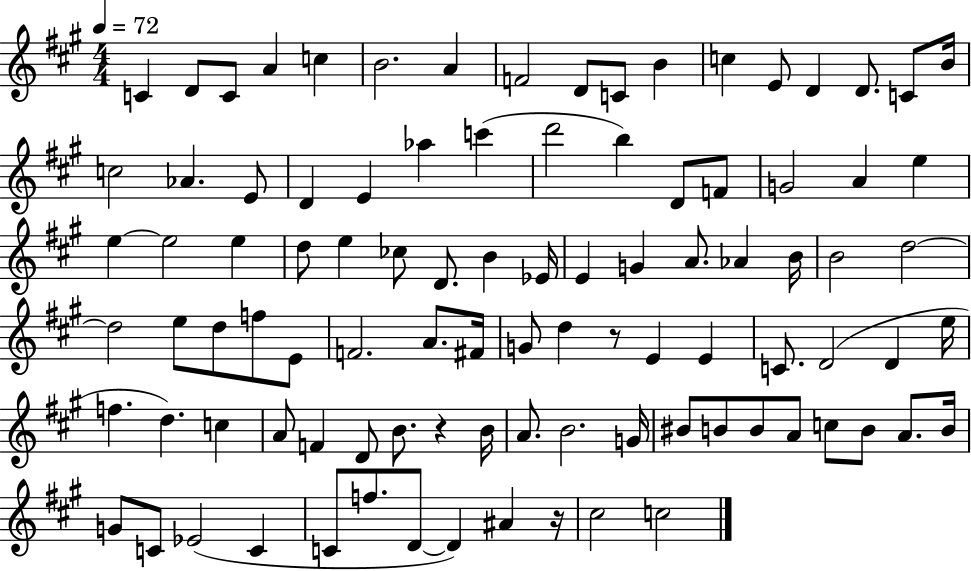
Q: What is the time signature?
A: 4/4